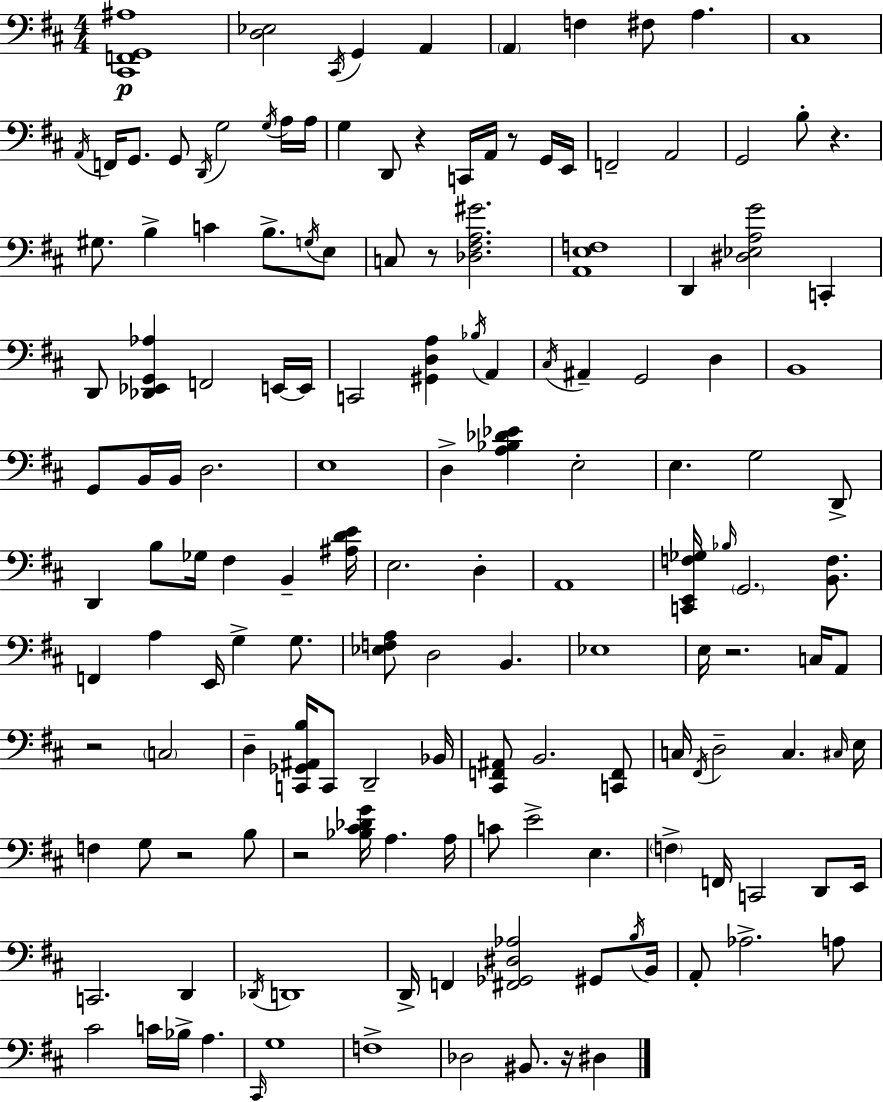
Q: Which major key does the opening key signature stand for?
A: D major